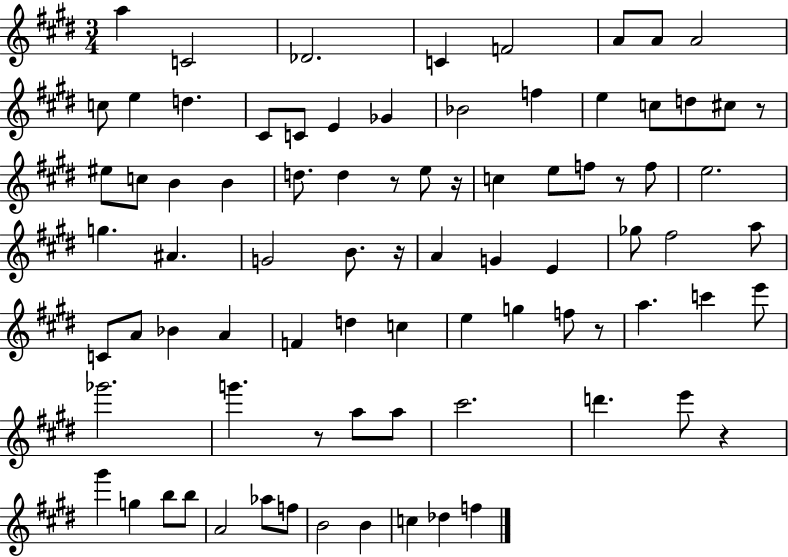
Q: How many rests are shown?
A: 8